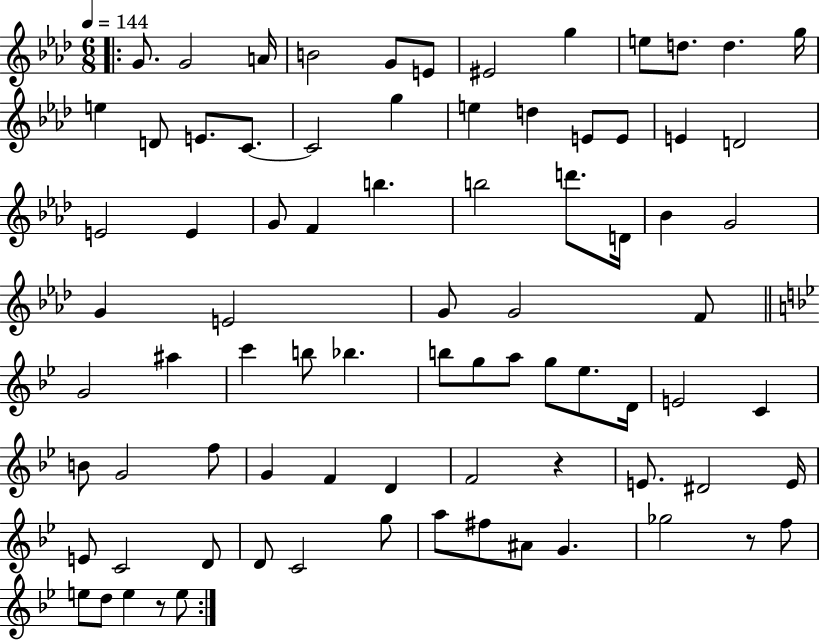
X:1
T:
M:6/8
L:1/8
Q:1/4=144
K:Ab
|: G3/2 G4 =A/2 | =B4 G =E | ^E4 g2 | =e =d3/2 =d3 g/2 |
=e2 =D =E3/2 C3/2- | C4 g2 | =e2 =d2 =E =E | =E2 =D4 |
=E4 =E2 | G F2 =b3 | =b4 =d'3/2 =D/2 | B2 G4 |
G2 =E4 | G G4 F ||
K:Bb
G4 ^a2 | c'2 =b _b3 | =b g a g e3/2 D/2 | =E4 C2 |
=B G4 f | G2 F2 D2 | F4 z2 | =E3/2 ^D4 =E/2 |
=E C4 D | D C4 g | a ^f ^A G3 | _g4 z f |
=e d =e2 z =e :|